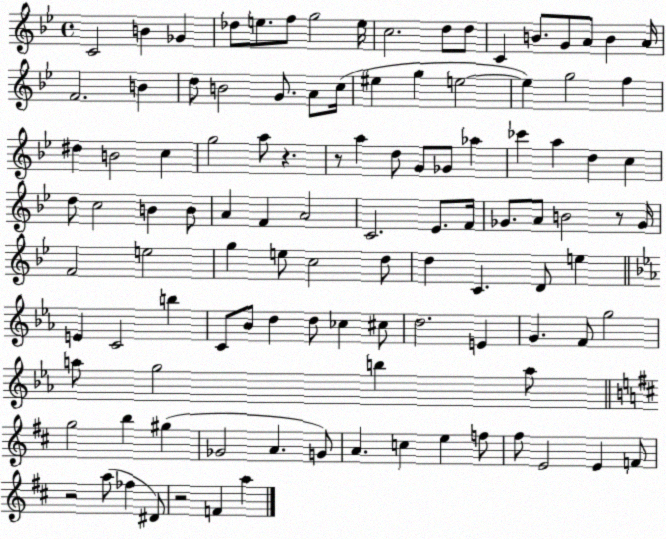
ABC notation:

X:1
T:
M:C
L:1/8
K:Bb
C4 =B2 _G2 | _d =e3/2 f g4 =e/2 | c6 d d | C2 =B3/2 G A =B2 A/2 |
F6 =B2 | d =B4 G3/2 A (c/2 | ^e2 g2 =e4- | =e2) g4 f2 |
^d2 =B4 c2 | g4 a z3 | z a2 d G _G _a2 | _c'2 a2 d2 =c2 |
d c4 =B2 =B | A2 F2 A4 | C6 E3/2 F/2 | _G3/2 A =B4 z _G/2 |
F4 =e4 | g2 =e c4 d | d2 C3 D =e2 ||
K:Cm
=E2 C4 =b2 | C B d2 d _c2 ^c | d6 =E2 | G3 F g4 |
=a g4 =b2 =a ||
K:D
g4 b2 (^g2 | _G4 A3 =G) | A3 =c2 e2 =f | f E4 E2 =F |
z4 (a _f2 ^D) | z4 =F2 a2 |]